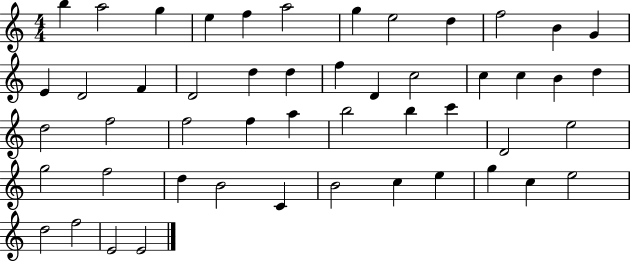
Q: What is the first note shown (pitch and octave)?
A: B5